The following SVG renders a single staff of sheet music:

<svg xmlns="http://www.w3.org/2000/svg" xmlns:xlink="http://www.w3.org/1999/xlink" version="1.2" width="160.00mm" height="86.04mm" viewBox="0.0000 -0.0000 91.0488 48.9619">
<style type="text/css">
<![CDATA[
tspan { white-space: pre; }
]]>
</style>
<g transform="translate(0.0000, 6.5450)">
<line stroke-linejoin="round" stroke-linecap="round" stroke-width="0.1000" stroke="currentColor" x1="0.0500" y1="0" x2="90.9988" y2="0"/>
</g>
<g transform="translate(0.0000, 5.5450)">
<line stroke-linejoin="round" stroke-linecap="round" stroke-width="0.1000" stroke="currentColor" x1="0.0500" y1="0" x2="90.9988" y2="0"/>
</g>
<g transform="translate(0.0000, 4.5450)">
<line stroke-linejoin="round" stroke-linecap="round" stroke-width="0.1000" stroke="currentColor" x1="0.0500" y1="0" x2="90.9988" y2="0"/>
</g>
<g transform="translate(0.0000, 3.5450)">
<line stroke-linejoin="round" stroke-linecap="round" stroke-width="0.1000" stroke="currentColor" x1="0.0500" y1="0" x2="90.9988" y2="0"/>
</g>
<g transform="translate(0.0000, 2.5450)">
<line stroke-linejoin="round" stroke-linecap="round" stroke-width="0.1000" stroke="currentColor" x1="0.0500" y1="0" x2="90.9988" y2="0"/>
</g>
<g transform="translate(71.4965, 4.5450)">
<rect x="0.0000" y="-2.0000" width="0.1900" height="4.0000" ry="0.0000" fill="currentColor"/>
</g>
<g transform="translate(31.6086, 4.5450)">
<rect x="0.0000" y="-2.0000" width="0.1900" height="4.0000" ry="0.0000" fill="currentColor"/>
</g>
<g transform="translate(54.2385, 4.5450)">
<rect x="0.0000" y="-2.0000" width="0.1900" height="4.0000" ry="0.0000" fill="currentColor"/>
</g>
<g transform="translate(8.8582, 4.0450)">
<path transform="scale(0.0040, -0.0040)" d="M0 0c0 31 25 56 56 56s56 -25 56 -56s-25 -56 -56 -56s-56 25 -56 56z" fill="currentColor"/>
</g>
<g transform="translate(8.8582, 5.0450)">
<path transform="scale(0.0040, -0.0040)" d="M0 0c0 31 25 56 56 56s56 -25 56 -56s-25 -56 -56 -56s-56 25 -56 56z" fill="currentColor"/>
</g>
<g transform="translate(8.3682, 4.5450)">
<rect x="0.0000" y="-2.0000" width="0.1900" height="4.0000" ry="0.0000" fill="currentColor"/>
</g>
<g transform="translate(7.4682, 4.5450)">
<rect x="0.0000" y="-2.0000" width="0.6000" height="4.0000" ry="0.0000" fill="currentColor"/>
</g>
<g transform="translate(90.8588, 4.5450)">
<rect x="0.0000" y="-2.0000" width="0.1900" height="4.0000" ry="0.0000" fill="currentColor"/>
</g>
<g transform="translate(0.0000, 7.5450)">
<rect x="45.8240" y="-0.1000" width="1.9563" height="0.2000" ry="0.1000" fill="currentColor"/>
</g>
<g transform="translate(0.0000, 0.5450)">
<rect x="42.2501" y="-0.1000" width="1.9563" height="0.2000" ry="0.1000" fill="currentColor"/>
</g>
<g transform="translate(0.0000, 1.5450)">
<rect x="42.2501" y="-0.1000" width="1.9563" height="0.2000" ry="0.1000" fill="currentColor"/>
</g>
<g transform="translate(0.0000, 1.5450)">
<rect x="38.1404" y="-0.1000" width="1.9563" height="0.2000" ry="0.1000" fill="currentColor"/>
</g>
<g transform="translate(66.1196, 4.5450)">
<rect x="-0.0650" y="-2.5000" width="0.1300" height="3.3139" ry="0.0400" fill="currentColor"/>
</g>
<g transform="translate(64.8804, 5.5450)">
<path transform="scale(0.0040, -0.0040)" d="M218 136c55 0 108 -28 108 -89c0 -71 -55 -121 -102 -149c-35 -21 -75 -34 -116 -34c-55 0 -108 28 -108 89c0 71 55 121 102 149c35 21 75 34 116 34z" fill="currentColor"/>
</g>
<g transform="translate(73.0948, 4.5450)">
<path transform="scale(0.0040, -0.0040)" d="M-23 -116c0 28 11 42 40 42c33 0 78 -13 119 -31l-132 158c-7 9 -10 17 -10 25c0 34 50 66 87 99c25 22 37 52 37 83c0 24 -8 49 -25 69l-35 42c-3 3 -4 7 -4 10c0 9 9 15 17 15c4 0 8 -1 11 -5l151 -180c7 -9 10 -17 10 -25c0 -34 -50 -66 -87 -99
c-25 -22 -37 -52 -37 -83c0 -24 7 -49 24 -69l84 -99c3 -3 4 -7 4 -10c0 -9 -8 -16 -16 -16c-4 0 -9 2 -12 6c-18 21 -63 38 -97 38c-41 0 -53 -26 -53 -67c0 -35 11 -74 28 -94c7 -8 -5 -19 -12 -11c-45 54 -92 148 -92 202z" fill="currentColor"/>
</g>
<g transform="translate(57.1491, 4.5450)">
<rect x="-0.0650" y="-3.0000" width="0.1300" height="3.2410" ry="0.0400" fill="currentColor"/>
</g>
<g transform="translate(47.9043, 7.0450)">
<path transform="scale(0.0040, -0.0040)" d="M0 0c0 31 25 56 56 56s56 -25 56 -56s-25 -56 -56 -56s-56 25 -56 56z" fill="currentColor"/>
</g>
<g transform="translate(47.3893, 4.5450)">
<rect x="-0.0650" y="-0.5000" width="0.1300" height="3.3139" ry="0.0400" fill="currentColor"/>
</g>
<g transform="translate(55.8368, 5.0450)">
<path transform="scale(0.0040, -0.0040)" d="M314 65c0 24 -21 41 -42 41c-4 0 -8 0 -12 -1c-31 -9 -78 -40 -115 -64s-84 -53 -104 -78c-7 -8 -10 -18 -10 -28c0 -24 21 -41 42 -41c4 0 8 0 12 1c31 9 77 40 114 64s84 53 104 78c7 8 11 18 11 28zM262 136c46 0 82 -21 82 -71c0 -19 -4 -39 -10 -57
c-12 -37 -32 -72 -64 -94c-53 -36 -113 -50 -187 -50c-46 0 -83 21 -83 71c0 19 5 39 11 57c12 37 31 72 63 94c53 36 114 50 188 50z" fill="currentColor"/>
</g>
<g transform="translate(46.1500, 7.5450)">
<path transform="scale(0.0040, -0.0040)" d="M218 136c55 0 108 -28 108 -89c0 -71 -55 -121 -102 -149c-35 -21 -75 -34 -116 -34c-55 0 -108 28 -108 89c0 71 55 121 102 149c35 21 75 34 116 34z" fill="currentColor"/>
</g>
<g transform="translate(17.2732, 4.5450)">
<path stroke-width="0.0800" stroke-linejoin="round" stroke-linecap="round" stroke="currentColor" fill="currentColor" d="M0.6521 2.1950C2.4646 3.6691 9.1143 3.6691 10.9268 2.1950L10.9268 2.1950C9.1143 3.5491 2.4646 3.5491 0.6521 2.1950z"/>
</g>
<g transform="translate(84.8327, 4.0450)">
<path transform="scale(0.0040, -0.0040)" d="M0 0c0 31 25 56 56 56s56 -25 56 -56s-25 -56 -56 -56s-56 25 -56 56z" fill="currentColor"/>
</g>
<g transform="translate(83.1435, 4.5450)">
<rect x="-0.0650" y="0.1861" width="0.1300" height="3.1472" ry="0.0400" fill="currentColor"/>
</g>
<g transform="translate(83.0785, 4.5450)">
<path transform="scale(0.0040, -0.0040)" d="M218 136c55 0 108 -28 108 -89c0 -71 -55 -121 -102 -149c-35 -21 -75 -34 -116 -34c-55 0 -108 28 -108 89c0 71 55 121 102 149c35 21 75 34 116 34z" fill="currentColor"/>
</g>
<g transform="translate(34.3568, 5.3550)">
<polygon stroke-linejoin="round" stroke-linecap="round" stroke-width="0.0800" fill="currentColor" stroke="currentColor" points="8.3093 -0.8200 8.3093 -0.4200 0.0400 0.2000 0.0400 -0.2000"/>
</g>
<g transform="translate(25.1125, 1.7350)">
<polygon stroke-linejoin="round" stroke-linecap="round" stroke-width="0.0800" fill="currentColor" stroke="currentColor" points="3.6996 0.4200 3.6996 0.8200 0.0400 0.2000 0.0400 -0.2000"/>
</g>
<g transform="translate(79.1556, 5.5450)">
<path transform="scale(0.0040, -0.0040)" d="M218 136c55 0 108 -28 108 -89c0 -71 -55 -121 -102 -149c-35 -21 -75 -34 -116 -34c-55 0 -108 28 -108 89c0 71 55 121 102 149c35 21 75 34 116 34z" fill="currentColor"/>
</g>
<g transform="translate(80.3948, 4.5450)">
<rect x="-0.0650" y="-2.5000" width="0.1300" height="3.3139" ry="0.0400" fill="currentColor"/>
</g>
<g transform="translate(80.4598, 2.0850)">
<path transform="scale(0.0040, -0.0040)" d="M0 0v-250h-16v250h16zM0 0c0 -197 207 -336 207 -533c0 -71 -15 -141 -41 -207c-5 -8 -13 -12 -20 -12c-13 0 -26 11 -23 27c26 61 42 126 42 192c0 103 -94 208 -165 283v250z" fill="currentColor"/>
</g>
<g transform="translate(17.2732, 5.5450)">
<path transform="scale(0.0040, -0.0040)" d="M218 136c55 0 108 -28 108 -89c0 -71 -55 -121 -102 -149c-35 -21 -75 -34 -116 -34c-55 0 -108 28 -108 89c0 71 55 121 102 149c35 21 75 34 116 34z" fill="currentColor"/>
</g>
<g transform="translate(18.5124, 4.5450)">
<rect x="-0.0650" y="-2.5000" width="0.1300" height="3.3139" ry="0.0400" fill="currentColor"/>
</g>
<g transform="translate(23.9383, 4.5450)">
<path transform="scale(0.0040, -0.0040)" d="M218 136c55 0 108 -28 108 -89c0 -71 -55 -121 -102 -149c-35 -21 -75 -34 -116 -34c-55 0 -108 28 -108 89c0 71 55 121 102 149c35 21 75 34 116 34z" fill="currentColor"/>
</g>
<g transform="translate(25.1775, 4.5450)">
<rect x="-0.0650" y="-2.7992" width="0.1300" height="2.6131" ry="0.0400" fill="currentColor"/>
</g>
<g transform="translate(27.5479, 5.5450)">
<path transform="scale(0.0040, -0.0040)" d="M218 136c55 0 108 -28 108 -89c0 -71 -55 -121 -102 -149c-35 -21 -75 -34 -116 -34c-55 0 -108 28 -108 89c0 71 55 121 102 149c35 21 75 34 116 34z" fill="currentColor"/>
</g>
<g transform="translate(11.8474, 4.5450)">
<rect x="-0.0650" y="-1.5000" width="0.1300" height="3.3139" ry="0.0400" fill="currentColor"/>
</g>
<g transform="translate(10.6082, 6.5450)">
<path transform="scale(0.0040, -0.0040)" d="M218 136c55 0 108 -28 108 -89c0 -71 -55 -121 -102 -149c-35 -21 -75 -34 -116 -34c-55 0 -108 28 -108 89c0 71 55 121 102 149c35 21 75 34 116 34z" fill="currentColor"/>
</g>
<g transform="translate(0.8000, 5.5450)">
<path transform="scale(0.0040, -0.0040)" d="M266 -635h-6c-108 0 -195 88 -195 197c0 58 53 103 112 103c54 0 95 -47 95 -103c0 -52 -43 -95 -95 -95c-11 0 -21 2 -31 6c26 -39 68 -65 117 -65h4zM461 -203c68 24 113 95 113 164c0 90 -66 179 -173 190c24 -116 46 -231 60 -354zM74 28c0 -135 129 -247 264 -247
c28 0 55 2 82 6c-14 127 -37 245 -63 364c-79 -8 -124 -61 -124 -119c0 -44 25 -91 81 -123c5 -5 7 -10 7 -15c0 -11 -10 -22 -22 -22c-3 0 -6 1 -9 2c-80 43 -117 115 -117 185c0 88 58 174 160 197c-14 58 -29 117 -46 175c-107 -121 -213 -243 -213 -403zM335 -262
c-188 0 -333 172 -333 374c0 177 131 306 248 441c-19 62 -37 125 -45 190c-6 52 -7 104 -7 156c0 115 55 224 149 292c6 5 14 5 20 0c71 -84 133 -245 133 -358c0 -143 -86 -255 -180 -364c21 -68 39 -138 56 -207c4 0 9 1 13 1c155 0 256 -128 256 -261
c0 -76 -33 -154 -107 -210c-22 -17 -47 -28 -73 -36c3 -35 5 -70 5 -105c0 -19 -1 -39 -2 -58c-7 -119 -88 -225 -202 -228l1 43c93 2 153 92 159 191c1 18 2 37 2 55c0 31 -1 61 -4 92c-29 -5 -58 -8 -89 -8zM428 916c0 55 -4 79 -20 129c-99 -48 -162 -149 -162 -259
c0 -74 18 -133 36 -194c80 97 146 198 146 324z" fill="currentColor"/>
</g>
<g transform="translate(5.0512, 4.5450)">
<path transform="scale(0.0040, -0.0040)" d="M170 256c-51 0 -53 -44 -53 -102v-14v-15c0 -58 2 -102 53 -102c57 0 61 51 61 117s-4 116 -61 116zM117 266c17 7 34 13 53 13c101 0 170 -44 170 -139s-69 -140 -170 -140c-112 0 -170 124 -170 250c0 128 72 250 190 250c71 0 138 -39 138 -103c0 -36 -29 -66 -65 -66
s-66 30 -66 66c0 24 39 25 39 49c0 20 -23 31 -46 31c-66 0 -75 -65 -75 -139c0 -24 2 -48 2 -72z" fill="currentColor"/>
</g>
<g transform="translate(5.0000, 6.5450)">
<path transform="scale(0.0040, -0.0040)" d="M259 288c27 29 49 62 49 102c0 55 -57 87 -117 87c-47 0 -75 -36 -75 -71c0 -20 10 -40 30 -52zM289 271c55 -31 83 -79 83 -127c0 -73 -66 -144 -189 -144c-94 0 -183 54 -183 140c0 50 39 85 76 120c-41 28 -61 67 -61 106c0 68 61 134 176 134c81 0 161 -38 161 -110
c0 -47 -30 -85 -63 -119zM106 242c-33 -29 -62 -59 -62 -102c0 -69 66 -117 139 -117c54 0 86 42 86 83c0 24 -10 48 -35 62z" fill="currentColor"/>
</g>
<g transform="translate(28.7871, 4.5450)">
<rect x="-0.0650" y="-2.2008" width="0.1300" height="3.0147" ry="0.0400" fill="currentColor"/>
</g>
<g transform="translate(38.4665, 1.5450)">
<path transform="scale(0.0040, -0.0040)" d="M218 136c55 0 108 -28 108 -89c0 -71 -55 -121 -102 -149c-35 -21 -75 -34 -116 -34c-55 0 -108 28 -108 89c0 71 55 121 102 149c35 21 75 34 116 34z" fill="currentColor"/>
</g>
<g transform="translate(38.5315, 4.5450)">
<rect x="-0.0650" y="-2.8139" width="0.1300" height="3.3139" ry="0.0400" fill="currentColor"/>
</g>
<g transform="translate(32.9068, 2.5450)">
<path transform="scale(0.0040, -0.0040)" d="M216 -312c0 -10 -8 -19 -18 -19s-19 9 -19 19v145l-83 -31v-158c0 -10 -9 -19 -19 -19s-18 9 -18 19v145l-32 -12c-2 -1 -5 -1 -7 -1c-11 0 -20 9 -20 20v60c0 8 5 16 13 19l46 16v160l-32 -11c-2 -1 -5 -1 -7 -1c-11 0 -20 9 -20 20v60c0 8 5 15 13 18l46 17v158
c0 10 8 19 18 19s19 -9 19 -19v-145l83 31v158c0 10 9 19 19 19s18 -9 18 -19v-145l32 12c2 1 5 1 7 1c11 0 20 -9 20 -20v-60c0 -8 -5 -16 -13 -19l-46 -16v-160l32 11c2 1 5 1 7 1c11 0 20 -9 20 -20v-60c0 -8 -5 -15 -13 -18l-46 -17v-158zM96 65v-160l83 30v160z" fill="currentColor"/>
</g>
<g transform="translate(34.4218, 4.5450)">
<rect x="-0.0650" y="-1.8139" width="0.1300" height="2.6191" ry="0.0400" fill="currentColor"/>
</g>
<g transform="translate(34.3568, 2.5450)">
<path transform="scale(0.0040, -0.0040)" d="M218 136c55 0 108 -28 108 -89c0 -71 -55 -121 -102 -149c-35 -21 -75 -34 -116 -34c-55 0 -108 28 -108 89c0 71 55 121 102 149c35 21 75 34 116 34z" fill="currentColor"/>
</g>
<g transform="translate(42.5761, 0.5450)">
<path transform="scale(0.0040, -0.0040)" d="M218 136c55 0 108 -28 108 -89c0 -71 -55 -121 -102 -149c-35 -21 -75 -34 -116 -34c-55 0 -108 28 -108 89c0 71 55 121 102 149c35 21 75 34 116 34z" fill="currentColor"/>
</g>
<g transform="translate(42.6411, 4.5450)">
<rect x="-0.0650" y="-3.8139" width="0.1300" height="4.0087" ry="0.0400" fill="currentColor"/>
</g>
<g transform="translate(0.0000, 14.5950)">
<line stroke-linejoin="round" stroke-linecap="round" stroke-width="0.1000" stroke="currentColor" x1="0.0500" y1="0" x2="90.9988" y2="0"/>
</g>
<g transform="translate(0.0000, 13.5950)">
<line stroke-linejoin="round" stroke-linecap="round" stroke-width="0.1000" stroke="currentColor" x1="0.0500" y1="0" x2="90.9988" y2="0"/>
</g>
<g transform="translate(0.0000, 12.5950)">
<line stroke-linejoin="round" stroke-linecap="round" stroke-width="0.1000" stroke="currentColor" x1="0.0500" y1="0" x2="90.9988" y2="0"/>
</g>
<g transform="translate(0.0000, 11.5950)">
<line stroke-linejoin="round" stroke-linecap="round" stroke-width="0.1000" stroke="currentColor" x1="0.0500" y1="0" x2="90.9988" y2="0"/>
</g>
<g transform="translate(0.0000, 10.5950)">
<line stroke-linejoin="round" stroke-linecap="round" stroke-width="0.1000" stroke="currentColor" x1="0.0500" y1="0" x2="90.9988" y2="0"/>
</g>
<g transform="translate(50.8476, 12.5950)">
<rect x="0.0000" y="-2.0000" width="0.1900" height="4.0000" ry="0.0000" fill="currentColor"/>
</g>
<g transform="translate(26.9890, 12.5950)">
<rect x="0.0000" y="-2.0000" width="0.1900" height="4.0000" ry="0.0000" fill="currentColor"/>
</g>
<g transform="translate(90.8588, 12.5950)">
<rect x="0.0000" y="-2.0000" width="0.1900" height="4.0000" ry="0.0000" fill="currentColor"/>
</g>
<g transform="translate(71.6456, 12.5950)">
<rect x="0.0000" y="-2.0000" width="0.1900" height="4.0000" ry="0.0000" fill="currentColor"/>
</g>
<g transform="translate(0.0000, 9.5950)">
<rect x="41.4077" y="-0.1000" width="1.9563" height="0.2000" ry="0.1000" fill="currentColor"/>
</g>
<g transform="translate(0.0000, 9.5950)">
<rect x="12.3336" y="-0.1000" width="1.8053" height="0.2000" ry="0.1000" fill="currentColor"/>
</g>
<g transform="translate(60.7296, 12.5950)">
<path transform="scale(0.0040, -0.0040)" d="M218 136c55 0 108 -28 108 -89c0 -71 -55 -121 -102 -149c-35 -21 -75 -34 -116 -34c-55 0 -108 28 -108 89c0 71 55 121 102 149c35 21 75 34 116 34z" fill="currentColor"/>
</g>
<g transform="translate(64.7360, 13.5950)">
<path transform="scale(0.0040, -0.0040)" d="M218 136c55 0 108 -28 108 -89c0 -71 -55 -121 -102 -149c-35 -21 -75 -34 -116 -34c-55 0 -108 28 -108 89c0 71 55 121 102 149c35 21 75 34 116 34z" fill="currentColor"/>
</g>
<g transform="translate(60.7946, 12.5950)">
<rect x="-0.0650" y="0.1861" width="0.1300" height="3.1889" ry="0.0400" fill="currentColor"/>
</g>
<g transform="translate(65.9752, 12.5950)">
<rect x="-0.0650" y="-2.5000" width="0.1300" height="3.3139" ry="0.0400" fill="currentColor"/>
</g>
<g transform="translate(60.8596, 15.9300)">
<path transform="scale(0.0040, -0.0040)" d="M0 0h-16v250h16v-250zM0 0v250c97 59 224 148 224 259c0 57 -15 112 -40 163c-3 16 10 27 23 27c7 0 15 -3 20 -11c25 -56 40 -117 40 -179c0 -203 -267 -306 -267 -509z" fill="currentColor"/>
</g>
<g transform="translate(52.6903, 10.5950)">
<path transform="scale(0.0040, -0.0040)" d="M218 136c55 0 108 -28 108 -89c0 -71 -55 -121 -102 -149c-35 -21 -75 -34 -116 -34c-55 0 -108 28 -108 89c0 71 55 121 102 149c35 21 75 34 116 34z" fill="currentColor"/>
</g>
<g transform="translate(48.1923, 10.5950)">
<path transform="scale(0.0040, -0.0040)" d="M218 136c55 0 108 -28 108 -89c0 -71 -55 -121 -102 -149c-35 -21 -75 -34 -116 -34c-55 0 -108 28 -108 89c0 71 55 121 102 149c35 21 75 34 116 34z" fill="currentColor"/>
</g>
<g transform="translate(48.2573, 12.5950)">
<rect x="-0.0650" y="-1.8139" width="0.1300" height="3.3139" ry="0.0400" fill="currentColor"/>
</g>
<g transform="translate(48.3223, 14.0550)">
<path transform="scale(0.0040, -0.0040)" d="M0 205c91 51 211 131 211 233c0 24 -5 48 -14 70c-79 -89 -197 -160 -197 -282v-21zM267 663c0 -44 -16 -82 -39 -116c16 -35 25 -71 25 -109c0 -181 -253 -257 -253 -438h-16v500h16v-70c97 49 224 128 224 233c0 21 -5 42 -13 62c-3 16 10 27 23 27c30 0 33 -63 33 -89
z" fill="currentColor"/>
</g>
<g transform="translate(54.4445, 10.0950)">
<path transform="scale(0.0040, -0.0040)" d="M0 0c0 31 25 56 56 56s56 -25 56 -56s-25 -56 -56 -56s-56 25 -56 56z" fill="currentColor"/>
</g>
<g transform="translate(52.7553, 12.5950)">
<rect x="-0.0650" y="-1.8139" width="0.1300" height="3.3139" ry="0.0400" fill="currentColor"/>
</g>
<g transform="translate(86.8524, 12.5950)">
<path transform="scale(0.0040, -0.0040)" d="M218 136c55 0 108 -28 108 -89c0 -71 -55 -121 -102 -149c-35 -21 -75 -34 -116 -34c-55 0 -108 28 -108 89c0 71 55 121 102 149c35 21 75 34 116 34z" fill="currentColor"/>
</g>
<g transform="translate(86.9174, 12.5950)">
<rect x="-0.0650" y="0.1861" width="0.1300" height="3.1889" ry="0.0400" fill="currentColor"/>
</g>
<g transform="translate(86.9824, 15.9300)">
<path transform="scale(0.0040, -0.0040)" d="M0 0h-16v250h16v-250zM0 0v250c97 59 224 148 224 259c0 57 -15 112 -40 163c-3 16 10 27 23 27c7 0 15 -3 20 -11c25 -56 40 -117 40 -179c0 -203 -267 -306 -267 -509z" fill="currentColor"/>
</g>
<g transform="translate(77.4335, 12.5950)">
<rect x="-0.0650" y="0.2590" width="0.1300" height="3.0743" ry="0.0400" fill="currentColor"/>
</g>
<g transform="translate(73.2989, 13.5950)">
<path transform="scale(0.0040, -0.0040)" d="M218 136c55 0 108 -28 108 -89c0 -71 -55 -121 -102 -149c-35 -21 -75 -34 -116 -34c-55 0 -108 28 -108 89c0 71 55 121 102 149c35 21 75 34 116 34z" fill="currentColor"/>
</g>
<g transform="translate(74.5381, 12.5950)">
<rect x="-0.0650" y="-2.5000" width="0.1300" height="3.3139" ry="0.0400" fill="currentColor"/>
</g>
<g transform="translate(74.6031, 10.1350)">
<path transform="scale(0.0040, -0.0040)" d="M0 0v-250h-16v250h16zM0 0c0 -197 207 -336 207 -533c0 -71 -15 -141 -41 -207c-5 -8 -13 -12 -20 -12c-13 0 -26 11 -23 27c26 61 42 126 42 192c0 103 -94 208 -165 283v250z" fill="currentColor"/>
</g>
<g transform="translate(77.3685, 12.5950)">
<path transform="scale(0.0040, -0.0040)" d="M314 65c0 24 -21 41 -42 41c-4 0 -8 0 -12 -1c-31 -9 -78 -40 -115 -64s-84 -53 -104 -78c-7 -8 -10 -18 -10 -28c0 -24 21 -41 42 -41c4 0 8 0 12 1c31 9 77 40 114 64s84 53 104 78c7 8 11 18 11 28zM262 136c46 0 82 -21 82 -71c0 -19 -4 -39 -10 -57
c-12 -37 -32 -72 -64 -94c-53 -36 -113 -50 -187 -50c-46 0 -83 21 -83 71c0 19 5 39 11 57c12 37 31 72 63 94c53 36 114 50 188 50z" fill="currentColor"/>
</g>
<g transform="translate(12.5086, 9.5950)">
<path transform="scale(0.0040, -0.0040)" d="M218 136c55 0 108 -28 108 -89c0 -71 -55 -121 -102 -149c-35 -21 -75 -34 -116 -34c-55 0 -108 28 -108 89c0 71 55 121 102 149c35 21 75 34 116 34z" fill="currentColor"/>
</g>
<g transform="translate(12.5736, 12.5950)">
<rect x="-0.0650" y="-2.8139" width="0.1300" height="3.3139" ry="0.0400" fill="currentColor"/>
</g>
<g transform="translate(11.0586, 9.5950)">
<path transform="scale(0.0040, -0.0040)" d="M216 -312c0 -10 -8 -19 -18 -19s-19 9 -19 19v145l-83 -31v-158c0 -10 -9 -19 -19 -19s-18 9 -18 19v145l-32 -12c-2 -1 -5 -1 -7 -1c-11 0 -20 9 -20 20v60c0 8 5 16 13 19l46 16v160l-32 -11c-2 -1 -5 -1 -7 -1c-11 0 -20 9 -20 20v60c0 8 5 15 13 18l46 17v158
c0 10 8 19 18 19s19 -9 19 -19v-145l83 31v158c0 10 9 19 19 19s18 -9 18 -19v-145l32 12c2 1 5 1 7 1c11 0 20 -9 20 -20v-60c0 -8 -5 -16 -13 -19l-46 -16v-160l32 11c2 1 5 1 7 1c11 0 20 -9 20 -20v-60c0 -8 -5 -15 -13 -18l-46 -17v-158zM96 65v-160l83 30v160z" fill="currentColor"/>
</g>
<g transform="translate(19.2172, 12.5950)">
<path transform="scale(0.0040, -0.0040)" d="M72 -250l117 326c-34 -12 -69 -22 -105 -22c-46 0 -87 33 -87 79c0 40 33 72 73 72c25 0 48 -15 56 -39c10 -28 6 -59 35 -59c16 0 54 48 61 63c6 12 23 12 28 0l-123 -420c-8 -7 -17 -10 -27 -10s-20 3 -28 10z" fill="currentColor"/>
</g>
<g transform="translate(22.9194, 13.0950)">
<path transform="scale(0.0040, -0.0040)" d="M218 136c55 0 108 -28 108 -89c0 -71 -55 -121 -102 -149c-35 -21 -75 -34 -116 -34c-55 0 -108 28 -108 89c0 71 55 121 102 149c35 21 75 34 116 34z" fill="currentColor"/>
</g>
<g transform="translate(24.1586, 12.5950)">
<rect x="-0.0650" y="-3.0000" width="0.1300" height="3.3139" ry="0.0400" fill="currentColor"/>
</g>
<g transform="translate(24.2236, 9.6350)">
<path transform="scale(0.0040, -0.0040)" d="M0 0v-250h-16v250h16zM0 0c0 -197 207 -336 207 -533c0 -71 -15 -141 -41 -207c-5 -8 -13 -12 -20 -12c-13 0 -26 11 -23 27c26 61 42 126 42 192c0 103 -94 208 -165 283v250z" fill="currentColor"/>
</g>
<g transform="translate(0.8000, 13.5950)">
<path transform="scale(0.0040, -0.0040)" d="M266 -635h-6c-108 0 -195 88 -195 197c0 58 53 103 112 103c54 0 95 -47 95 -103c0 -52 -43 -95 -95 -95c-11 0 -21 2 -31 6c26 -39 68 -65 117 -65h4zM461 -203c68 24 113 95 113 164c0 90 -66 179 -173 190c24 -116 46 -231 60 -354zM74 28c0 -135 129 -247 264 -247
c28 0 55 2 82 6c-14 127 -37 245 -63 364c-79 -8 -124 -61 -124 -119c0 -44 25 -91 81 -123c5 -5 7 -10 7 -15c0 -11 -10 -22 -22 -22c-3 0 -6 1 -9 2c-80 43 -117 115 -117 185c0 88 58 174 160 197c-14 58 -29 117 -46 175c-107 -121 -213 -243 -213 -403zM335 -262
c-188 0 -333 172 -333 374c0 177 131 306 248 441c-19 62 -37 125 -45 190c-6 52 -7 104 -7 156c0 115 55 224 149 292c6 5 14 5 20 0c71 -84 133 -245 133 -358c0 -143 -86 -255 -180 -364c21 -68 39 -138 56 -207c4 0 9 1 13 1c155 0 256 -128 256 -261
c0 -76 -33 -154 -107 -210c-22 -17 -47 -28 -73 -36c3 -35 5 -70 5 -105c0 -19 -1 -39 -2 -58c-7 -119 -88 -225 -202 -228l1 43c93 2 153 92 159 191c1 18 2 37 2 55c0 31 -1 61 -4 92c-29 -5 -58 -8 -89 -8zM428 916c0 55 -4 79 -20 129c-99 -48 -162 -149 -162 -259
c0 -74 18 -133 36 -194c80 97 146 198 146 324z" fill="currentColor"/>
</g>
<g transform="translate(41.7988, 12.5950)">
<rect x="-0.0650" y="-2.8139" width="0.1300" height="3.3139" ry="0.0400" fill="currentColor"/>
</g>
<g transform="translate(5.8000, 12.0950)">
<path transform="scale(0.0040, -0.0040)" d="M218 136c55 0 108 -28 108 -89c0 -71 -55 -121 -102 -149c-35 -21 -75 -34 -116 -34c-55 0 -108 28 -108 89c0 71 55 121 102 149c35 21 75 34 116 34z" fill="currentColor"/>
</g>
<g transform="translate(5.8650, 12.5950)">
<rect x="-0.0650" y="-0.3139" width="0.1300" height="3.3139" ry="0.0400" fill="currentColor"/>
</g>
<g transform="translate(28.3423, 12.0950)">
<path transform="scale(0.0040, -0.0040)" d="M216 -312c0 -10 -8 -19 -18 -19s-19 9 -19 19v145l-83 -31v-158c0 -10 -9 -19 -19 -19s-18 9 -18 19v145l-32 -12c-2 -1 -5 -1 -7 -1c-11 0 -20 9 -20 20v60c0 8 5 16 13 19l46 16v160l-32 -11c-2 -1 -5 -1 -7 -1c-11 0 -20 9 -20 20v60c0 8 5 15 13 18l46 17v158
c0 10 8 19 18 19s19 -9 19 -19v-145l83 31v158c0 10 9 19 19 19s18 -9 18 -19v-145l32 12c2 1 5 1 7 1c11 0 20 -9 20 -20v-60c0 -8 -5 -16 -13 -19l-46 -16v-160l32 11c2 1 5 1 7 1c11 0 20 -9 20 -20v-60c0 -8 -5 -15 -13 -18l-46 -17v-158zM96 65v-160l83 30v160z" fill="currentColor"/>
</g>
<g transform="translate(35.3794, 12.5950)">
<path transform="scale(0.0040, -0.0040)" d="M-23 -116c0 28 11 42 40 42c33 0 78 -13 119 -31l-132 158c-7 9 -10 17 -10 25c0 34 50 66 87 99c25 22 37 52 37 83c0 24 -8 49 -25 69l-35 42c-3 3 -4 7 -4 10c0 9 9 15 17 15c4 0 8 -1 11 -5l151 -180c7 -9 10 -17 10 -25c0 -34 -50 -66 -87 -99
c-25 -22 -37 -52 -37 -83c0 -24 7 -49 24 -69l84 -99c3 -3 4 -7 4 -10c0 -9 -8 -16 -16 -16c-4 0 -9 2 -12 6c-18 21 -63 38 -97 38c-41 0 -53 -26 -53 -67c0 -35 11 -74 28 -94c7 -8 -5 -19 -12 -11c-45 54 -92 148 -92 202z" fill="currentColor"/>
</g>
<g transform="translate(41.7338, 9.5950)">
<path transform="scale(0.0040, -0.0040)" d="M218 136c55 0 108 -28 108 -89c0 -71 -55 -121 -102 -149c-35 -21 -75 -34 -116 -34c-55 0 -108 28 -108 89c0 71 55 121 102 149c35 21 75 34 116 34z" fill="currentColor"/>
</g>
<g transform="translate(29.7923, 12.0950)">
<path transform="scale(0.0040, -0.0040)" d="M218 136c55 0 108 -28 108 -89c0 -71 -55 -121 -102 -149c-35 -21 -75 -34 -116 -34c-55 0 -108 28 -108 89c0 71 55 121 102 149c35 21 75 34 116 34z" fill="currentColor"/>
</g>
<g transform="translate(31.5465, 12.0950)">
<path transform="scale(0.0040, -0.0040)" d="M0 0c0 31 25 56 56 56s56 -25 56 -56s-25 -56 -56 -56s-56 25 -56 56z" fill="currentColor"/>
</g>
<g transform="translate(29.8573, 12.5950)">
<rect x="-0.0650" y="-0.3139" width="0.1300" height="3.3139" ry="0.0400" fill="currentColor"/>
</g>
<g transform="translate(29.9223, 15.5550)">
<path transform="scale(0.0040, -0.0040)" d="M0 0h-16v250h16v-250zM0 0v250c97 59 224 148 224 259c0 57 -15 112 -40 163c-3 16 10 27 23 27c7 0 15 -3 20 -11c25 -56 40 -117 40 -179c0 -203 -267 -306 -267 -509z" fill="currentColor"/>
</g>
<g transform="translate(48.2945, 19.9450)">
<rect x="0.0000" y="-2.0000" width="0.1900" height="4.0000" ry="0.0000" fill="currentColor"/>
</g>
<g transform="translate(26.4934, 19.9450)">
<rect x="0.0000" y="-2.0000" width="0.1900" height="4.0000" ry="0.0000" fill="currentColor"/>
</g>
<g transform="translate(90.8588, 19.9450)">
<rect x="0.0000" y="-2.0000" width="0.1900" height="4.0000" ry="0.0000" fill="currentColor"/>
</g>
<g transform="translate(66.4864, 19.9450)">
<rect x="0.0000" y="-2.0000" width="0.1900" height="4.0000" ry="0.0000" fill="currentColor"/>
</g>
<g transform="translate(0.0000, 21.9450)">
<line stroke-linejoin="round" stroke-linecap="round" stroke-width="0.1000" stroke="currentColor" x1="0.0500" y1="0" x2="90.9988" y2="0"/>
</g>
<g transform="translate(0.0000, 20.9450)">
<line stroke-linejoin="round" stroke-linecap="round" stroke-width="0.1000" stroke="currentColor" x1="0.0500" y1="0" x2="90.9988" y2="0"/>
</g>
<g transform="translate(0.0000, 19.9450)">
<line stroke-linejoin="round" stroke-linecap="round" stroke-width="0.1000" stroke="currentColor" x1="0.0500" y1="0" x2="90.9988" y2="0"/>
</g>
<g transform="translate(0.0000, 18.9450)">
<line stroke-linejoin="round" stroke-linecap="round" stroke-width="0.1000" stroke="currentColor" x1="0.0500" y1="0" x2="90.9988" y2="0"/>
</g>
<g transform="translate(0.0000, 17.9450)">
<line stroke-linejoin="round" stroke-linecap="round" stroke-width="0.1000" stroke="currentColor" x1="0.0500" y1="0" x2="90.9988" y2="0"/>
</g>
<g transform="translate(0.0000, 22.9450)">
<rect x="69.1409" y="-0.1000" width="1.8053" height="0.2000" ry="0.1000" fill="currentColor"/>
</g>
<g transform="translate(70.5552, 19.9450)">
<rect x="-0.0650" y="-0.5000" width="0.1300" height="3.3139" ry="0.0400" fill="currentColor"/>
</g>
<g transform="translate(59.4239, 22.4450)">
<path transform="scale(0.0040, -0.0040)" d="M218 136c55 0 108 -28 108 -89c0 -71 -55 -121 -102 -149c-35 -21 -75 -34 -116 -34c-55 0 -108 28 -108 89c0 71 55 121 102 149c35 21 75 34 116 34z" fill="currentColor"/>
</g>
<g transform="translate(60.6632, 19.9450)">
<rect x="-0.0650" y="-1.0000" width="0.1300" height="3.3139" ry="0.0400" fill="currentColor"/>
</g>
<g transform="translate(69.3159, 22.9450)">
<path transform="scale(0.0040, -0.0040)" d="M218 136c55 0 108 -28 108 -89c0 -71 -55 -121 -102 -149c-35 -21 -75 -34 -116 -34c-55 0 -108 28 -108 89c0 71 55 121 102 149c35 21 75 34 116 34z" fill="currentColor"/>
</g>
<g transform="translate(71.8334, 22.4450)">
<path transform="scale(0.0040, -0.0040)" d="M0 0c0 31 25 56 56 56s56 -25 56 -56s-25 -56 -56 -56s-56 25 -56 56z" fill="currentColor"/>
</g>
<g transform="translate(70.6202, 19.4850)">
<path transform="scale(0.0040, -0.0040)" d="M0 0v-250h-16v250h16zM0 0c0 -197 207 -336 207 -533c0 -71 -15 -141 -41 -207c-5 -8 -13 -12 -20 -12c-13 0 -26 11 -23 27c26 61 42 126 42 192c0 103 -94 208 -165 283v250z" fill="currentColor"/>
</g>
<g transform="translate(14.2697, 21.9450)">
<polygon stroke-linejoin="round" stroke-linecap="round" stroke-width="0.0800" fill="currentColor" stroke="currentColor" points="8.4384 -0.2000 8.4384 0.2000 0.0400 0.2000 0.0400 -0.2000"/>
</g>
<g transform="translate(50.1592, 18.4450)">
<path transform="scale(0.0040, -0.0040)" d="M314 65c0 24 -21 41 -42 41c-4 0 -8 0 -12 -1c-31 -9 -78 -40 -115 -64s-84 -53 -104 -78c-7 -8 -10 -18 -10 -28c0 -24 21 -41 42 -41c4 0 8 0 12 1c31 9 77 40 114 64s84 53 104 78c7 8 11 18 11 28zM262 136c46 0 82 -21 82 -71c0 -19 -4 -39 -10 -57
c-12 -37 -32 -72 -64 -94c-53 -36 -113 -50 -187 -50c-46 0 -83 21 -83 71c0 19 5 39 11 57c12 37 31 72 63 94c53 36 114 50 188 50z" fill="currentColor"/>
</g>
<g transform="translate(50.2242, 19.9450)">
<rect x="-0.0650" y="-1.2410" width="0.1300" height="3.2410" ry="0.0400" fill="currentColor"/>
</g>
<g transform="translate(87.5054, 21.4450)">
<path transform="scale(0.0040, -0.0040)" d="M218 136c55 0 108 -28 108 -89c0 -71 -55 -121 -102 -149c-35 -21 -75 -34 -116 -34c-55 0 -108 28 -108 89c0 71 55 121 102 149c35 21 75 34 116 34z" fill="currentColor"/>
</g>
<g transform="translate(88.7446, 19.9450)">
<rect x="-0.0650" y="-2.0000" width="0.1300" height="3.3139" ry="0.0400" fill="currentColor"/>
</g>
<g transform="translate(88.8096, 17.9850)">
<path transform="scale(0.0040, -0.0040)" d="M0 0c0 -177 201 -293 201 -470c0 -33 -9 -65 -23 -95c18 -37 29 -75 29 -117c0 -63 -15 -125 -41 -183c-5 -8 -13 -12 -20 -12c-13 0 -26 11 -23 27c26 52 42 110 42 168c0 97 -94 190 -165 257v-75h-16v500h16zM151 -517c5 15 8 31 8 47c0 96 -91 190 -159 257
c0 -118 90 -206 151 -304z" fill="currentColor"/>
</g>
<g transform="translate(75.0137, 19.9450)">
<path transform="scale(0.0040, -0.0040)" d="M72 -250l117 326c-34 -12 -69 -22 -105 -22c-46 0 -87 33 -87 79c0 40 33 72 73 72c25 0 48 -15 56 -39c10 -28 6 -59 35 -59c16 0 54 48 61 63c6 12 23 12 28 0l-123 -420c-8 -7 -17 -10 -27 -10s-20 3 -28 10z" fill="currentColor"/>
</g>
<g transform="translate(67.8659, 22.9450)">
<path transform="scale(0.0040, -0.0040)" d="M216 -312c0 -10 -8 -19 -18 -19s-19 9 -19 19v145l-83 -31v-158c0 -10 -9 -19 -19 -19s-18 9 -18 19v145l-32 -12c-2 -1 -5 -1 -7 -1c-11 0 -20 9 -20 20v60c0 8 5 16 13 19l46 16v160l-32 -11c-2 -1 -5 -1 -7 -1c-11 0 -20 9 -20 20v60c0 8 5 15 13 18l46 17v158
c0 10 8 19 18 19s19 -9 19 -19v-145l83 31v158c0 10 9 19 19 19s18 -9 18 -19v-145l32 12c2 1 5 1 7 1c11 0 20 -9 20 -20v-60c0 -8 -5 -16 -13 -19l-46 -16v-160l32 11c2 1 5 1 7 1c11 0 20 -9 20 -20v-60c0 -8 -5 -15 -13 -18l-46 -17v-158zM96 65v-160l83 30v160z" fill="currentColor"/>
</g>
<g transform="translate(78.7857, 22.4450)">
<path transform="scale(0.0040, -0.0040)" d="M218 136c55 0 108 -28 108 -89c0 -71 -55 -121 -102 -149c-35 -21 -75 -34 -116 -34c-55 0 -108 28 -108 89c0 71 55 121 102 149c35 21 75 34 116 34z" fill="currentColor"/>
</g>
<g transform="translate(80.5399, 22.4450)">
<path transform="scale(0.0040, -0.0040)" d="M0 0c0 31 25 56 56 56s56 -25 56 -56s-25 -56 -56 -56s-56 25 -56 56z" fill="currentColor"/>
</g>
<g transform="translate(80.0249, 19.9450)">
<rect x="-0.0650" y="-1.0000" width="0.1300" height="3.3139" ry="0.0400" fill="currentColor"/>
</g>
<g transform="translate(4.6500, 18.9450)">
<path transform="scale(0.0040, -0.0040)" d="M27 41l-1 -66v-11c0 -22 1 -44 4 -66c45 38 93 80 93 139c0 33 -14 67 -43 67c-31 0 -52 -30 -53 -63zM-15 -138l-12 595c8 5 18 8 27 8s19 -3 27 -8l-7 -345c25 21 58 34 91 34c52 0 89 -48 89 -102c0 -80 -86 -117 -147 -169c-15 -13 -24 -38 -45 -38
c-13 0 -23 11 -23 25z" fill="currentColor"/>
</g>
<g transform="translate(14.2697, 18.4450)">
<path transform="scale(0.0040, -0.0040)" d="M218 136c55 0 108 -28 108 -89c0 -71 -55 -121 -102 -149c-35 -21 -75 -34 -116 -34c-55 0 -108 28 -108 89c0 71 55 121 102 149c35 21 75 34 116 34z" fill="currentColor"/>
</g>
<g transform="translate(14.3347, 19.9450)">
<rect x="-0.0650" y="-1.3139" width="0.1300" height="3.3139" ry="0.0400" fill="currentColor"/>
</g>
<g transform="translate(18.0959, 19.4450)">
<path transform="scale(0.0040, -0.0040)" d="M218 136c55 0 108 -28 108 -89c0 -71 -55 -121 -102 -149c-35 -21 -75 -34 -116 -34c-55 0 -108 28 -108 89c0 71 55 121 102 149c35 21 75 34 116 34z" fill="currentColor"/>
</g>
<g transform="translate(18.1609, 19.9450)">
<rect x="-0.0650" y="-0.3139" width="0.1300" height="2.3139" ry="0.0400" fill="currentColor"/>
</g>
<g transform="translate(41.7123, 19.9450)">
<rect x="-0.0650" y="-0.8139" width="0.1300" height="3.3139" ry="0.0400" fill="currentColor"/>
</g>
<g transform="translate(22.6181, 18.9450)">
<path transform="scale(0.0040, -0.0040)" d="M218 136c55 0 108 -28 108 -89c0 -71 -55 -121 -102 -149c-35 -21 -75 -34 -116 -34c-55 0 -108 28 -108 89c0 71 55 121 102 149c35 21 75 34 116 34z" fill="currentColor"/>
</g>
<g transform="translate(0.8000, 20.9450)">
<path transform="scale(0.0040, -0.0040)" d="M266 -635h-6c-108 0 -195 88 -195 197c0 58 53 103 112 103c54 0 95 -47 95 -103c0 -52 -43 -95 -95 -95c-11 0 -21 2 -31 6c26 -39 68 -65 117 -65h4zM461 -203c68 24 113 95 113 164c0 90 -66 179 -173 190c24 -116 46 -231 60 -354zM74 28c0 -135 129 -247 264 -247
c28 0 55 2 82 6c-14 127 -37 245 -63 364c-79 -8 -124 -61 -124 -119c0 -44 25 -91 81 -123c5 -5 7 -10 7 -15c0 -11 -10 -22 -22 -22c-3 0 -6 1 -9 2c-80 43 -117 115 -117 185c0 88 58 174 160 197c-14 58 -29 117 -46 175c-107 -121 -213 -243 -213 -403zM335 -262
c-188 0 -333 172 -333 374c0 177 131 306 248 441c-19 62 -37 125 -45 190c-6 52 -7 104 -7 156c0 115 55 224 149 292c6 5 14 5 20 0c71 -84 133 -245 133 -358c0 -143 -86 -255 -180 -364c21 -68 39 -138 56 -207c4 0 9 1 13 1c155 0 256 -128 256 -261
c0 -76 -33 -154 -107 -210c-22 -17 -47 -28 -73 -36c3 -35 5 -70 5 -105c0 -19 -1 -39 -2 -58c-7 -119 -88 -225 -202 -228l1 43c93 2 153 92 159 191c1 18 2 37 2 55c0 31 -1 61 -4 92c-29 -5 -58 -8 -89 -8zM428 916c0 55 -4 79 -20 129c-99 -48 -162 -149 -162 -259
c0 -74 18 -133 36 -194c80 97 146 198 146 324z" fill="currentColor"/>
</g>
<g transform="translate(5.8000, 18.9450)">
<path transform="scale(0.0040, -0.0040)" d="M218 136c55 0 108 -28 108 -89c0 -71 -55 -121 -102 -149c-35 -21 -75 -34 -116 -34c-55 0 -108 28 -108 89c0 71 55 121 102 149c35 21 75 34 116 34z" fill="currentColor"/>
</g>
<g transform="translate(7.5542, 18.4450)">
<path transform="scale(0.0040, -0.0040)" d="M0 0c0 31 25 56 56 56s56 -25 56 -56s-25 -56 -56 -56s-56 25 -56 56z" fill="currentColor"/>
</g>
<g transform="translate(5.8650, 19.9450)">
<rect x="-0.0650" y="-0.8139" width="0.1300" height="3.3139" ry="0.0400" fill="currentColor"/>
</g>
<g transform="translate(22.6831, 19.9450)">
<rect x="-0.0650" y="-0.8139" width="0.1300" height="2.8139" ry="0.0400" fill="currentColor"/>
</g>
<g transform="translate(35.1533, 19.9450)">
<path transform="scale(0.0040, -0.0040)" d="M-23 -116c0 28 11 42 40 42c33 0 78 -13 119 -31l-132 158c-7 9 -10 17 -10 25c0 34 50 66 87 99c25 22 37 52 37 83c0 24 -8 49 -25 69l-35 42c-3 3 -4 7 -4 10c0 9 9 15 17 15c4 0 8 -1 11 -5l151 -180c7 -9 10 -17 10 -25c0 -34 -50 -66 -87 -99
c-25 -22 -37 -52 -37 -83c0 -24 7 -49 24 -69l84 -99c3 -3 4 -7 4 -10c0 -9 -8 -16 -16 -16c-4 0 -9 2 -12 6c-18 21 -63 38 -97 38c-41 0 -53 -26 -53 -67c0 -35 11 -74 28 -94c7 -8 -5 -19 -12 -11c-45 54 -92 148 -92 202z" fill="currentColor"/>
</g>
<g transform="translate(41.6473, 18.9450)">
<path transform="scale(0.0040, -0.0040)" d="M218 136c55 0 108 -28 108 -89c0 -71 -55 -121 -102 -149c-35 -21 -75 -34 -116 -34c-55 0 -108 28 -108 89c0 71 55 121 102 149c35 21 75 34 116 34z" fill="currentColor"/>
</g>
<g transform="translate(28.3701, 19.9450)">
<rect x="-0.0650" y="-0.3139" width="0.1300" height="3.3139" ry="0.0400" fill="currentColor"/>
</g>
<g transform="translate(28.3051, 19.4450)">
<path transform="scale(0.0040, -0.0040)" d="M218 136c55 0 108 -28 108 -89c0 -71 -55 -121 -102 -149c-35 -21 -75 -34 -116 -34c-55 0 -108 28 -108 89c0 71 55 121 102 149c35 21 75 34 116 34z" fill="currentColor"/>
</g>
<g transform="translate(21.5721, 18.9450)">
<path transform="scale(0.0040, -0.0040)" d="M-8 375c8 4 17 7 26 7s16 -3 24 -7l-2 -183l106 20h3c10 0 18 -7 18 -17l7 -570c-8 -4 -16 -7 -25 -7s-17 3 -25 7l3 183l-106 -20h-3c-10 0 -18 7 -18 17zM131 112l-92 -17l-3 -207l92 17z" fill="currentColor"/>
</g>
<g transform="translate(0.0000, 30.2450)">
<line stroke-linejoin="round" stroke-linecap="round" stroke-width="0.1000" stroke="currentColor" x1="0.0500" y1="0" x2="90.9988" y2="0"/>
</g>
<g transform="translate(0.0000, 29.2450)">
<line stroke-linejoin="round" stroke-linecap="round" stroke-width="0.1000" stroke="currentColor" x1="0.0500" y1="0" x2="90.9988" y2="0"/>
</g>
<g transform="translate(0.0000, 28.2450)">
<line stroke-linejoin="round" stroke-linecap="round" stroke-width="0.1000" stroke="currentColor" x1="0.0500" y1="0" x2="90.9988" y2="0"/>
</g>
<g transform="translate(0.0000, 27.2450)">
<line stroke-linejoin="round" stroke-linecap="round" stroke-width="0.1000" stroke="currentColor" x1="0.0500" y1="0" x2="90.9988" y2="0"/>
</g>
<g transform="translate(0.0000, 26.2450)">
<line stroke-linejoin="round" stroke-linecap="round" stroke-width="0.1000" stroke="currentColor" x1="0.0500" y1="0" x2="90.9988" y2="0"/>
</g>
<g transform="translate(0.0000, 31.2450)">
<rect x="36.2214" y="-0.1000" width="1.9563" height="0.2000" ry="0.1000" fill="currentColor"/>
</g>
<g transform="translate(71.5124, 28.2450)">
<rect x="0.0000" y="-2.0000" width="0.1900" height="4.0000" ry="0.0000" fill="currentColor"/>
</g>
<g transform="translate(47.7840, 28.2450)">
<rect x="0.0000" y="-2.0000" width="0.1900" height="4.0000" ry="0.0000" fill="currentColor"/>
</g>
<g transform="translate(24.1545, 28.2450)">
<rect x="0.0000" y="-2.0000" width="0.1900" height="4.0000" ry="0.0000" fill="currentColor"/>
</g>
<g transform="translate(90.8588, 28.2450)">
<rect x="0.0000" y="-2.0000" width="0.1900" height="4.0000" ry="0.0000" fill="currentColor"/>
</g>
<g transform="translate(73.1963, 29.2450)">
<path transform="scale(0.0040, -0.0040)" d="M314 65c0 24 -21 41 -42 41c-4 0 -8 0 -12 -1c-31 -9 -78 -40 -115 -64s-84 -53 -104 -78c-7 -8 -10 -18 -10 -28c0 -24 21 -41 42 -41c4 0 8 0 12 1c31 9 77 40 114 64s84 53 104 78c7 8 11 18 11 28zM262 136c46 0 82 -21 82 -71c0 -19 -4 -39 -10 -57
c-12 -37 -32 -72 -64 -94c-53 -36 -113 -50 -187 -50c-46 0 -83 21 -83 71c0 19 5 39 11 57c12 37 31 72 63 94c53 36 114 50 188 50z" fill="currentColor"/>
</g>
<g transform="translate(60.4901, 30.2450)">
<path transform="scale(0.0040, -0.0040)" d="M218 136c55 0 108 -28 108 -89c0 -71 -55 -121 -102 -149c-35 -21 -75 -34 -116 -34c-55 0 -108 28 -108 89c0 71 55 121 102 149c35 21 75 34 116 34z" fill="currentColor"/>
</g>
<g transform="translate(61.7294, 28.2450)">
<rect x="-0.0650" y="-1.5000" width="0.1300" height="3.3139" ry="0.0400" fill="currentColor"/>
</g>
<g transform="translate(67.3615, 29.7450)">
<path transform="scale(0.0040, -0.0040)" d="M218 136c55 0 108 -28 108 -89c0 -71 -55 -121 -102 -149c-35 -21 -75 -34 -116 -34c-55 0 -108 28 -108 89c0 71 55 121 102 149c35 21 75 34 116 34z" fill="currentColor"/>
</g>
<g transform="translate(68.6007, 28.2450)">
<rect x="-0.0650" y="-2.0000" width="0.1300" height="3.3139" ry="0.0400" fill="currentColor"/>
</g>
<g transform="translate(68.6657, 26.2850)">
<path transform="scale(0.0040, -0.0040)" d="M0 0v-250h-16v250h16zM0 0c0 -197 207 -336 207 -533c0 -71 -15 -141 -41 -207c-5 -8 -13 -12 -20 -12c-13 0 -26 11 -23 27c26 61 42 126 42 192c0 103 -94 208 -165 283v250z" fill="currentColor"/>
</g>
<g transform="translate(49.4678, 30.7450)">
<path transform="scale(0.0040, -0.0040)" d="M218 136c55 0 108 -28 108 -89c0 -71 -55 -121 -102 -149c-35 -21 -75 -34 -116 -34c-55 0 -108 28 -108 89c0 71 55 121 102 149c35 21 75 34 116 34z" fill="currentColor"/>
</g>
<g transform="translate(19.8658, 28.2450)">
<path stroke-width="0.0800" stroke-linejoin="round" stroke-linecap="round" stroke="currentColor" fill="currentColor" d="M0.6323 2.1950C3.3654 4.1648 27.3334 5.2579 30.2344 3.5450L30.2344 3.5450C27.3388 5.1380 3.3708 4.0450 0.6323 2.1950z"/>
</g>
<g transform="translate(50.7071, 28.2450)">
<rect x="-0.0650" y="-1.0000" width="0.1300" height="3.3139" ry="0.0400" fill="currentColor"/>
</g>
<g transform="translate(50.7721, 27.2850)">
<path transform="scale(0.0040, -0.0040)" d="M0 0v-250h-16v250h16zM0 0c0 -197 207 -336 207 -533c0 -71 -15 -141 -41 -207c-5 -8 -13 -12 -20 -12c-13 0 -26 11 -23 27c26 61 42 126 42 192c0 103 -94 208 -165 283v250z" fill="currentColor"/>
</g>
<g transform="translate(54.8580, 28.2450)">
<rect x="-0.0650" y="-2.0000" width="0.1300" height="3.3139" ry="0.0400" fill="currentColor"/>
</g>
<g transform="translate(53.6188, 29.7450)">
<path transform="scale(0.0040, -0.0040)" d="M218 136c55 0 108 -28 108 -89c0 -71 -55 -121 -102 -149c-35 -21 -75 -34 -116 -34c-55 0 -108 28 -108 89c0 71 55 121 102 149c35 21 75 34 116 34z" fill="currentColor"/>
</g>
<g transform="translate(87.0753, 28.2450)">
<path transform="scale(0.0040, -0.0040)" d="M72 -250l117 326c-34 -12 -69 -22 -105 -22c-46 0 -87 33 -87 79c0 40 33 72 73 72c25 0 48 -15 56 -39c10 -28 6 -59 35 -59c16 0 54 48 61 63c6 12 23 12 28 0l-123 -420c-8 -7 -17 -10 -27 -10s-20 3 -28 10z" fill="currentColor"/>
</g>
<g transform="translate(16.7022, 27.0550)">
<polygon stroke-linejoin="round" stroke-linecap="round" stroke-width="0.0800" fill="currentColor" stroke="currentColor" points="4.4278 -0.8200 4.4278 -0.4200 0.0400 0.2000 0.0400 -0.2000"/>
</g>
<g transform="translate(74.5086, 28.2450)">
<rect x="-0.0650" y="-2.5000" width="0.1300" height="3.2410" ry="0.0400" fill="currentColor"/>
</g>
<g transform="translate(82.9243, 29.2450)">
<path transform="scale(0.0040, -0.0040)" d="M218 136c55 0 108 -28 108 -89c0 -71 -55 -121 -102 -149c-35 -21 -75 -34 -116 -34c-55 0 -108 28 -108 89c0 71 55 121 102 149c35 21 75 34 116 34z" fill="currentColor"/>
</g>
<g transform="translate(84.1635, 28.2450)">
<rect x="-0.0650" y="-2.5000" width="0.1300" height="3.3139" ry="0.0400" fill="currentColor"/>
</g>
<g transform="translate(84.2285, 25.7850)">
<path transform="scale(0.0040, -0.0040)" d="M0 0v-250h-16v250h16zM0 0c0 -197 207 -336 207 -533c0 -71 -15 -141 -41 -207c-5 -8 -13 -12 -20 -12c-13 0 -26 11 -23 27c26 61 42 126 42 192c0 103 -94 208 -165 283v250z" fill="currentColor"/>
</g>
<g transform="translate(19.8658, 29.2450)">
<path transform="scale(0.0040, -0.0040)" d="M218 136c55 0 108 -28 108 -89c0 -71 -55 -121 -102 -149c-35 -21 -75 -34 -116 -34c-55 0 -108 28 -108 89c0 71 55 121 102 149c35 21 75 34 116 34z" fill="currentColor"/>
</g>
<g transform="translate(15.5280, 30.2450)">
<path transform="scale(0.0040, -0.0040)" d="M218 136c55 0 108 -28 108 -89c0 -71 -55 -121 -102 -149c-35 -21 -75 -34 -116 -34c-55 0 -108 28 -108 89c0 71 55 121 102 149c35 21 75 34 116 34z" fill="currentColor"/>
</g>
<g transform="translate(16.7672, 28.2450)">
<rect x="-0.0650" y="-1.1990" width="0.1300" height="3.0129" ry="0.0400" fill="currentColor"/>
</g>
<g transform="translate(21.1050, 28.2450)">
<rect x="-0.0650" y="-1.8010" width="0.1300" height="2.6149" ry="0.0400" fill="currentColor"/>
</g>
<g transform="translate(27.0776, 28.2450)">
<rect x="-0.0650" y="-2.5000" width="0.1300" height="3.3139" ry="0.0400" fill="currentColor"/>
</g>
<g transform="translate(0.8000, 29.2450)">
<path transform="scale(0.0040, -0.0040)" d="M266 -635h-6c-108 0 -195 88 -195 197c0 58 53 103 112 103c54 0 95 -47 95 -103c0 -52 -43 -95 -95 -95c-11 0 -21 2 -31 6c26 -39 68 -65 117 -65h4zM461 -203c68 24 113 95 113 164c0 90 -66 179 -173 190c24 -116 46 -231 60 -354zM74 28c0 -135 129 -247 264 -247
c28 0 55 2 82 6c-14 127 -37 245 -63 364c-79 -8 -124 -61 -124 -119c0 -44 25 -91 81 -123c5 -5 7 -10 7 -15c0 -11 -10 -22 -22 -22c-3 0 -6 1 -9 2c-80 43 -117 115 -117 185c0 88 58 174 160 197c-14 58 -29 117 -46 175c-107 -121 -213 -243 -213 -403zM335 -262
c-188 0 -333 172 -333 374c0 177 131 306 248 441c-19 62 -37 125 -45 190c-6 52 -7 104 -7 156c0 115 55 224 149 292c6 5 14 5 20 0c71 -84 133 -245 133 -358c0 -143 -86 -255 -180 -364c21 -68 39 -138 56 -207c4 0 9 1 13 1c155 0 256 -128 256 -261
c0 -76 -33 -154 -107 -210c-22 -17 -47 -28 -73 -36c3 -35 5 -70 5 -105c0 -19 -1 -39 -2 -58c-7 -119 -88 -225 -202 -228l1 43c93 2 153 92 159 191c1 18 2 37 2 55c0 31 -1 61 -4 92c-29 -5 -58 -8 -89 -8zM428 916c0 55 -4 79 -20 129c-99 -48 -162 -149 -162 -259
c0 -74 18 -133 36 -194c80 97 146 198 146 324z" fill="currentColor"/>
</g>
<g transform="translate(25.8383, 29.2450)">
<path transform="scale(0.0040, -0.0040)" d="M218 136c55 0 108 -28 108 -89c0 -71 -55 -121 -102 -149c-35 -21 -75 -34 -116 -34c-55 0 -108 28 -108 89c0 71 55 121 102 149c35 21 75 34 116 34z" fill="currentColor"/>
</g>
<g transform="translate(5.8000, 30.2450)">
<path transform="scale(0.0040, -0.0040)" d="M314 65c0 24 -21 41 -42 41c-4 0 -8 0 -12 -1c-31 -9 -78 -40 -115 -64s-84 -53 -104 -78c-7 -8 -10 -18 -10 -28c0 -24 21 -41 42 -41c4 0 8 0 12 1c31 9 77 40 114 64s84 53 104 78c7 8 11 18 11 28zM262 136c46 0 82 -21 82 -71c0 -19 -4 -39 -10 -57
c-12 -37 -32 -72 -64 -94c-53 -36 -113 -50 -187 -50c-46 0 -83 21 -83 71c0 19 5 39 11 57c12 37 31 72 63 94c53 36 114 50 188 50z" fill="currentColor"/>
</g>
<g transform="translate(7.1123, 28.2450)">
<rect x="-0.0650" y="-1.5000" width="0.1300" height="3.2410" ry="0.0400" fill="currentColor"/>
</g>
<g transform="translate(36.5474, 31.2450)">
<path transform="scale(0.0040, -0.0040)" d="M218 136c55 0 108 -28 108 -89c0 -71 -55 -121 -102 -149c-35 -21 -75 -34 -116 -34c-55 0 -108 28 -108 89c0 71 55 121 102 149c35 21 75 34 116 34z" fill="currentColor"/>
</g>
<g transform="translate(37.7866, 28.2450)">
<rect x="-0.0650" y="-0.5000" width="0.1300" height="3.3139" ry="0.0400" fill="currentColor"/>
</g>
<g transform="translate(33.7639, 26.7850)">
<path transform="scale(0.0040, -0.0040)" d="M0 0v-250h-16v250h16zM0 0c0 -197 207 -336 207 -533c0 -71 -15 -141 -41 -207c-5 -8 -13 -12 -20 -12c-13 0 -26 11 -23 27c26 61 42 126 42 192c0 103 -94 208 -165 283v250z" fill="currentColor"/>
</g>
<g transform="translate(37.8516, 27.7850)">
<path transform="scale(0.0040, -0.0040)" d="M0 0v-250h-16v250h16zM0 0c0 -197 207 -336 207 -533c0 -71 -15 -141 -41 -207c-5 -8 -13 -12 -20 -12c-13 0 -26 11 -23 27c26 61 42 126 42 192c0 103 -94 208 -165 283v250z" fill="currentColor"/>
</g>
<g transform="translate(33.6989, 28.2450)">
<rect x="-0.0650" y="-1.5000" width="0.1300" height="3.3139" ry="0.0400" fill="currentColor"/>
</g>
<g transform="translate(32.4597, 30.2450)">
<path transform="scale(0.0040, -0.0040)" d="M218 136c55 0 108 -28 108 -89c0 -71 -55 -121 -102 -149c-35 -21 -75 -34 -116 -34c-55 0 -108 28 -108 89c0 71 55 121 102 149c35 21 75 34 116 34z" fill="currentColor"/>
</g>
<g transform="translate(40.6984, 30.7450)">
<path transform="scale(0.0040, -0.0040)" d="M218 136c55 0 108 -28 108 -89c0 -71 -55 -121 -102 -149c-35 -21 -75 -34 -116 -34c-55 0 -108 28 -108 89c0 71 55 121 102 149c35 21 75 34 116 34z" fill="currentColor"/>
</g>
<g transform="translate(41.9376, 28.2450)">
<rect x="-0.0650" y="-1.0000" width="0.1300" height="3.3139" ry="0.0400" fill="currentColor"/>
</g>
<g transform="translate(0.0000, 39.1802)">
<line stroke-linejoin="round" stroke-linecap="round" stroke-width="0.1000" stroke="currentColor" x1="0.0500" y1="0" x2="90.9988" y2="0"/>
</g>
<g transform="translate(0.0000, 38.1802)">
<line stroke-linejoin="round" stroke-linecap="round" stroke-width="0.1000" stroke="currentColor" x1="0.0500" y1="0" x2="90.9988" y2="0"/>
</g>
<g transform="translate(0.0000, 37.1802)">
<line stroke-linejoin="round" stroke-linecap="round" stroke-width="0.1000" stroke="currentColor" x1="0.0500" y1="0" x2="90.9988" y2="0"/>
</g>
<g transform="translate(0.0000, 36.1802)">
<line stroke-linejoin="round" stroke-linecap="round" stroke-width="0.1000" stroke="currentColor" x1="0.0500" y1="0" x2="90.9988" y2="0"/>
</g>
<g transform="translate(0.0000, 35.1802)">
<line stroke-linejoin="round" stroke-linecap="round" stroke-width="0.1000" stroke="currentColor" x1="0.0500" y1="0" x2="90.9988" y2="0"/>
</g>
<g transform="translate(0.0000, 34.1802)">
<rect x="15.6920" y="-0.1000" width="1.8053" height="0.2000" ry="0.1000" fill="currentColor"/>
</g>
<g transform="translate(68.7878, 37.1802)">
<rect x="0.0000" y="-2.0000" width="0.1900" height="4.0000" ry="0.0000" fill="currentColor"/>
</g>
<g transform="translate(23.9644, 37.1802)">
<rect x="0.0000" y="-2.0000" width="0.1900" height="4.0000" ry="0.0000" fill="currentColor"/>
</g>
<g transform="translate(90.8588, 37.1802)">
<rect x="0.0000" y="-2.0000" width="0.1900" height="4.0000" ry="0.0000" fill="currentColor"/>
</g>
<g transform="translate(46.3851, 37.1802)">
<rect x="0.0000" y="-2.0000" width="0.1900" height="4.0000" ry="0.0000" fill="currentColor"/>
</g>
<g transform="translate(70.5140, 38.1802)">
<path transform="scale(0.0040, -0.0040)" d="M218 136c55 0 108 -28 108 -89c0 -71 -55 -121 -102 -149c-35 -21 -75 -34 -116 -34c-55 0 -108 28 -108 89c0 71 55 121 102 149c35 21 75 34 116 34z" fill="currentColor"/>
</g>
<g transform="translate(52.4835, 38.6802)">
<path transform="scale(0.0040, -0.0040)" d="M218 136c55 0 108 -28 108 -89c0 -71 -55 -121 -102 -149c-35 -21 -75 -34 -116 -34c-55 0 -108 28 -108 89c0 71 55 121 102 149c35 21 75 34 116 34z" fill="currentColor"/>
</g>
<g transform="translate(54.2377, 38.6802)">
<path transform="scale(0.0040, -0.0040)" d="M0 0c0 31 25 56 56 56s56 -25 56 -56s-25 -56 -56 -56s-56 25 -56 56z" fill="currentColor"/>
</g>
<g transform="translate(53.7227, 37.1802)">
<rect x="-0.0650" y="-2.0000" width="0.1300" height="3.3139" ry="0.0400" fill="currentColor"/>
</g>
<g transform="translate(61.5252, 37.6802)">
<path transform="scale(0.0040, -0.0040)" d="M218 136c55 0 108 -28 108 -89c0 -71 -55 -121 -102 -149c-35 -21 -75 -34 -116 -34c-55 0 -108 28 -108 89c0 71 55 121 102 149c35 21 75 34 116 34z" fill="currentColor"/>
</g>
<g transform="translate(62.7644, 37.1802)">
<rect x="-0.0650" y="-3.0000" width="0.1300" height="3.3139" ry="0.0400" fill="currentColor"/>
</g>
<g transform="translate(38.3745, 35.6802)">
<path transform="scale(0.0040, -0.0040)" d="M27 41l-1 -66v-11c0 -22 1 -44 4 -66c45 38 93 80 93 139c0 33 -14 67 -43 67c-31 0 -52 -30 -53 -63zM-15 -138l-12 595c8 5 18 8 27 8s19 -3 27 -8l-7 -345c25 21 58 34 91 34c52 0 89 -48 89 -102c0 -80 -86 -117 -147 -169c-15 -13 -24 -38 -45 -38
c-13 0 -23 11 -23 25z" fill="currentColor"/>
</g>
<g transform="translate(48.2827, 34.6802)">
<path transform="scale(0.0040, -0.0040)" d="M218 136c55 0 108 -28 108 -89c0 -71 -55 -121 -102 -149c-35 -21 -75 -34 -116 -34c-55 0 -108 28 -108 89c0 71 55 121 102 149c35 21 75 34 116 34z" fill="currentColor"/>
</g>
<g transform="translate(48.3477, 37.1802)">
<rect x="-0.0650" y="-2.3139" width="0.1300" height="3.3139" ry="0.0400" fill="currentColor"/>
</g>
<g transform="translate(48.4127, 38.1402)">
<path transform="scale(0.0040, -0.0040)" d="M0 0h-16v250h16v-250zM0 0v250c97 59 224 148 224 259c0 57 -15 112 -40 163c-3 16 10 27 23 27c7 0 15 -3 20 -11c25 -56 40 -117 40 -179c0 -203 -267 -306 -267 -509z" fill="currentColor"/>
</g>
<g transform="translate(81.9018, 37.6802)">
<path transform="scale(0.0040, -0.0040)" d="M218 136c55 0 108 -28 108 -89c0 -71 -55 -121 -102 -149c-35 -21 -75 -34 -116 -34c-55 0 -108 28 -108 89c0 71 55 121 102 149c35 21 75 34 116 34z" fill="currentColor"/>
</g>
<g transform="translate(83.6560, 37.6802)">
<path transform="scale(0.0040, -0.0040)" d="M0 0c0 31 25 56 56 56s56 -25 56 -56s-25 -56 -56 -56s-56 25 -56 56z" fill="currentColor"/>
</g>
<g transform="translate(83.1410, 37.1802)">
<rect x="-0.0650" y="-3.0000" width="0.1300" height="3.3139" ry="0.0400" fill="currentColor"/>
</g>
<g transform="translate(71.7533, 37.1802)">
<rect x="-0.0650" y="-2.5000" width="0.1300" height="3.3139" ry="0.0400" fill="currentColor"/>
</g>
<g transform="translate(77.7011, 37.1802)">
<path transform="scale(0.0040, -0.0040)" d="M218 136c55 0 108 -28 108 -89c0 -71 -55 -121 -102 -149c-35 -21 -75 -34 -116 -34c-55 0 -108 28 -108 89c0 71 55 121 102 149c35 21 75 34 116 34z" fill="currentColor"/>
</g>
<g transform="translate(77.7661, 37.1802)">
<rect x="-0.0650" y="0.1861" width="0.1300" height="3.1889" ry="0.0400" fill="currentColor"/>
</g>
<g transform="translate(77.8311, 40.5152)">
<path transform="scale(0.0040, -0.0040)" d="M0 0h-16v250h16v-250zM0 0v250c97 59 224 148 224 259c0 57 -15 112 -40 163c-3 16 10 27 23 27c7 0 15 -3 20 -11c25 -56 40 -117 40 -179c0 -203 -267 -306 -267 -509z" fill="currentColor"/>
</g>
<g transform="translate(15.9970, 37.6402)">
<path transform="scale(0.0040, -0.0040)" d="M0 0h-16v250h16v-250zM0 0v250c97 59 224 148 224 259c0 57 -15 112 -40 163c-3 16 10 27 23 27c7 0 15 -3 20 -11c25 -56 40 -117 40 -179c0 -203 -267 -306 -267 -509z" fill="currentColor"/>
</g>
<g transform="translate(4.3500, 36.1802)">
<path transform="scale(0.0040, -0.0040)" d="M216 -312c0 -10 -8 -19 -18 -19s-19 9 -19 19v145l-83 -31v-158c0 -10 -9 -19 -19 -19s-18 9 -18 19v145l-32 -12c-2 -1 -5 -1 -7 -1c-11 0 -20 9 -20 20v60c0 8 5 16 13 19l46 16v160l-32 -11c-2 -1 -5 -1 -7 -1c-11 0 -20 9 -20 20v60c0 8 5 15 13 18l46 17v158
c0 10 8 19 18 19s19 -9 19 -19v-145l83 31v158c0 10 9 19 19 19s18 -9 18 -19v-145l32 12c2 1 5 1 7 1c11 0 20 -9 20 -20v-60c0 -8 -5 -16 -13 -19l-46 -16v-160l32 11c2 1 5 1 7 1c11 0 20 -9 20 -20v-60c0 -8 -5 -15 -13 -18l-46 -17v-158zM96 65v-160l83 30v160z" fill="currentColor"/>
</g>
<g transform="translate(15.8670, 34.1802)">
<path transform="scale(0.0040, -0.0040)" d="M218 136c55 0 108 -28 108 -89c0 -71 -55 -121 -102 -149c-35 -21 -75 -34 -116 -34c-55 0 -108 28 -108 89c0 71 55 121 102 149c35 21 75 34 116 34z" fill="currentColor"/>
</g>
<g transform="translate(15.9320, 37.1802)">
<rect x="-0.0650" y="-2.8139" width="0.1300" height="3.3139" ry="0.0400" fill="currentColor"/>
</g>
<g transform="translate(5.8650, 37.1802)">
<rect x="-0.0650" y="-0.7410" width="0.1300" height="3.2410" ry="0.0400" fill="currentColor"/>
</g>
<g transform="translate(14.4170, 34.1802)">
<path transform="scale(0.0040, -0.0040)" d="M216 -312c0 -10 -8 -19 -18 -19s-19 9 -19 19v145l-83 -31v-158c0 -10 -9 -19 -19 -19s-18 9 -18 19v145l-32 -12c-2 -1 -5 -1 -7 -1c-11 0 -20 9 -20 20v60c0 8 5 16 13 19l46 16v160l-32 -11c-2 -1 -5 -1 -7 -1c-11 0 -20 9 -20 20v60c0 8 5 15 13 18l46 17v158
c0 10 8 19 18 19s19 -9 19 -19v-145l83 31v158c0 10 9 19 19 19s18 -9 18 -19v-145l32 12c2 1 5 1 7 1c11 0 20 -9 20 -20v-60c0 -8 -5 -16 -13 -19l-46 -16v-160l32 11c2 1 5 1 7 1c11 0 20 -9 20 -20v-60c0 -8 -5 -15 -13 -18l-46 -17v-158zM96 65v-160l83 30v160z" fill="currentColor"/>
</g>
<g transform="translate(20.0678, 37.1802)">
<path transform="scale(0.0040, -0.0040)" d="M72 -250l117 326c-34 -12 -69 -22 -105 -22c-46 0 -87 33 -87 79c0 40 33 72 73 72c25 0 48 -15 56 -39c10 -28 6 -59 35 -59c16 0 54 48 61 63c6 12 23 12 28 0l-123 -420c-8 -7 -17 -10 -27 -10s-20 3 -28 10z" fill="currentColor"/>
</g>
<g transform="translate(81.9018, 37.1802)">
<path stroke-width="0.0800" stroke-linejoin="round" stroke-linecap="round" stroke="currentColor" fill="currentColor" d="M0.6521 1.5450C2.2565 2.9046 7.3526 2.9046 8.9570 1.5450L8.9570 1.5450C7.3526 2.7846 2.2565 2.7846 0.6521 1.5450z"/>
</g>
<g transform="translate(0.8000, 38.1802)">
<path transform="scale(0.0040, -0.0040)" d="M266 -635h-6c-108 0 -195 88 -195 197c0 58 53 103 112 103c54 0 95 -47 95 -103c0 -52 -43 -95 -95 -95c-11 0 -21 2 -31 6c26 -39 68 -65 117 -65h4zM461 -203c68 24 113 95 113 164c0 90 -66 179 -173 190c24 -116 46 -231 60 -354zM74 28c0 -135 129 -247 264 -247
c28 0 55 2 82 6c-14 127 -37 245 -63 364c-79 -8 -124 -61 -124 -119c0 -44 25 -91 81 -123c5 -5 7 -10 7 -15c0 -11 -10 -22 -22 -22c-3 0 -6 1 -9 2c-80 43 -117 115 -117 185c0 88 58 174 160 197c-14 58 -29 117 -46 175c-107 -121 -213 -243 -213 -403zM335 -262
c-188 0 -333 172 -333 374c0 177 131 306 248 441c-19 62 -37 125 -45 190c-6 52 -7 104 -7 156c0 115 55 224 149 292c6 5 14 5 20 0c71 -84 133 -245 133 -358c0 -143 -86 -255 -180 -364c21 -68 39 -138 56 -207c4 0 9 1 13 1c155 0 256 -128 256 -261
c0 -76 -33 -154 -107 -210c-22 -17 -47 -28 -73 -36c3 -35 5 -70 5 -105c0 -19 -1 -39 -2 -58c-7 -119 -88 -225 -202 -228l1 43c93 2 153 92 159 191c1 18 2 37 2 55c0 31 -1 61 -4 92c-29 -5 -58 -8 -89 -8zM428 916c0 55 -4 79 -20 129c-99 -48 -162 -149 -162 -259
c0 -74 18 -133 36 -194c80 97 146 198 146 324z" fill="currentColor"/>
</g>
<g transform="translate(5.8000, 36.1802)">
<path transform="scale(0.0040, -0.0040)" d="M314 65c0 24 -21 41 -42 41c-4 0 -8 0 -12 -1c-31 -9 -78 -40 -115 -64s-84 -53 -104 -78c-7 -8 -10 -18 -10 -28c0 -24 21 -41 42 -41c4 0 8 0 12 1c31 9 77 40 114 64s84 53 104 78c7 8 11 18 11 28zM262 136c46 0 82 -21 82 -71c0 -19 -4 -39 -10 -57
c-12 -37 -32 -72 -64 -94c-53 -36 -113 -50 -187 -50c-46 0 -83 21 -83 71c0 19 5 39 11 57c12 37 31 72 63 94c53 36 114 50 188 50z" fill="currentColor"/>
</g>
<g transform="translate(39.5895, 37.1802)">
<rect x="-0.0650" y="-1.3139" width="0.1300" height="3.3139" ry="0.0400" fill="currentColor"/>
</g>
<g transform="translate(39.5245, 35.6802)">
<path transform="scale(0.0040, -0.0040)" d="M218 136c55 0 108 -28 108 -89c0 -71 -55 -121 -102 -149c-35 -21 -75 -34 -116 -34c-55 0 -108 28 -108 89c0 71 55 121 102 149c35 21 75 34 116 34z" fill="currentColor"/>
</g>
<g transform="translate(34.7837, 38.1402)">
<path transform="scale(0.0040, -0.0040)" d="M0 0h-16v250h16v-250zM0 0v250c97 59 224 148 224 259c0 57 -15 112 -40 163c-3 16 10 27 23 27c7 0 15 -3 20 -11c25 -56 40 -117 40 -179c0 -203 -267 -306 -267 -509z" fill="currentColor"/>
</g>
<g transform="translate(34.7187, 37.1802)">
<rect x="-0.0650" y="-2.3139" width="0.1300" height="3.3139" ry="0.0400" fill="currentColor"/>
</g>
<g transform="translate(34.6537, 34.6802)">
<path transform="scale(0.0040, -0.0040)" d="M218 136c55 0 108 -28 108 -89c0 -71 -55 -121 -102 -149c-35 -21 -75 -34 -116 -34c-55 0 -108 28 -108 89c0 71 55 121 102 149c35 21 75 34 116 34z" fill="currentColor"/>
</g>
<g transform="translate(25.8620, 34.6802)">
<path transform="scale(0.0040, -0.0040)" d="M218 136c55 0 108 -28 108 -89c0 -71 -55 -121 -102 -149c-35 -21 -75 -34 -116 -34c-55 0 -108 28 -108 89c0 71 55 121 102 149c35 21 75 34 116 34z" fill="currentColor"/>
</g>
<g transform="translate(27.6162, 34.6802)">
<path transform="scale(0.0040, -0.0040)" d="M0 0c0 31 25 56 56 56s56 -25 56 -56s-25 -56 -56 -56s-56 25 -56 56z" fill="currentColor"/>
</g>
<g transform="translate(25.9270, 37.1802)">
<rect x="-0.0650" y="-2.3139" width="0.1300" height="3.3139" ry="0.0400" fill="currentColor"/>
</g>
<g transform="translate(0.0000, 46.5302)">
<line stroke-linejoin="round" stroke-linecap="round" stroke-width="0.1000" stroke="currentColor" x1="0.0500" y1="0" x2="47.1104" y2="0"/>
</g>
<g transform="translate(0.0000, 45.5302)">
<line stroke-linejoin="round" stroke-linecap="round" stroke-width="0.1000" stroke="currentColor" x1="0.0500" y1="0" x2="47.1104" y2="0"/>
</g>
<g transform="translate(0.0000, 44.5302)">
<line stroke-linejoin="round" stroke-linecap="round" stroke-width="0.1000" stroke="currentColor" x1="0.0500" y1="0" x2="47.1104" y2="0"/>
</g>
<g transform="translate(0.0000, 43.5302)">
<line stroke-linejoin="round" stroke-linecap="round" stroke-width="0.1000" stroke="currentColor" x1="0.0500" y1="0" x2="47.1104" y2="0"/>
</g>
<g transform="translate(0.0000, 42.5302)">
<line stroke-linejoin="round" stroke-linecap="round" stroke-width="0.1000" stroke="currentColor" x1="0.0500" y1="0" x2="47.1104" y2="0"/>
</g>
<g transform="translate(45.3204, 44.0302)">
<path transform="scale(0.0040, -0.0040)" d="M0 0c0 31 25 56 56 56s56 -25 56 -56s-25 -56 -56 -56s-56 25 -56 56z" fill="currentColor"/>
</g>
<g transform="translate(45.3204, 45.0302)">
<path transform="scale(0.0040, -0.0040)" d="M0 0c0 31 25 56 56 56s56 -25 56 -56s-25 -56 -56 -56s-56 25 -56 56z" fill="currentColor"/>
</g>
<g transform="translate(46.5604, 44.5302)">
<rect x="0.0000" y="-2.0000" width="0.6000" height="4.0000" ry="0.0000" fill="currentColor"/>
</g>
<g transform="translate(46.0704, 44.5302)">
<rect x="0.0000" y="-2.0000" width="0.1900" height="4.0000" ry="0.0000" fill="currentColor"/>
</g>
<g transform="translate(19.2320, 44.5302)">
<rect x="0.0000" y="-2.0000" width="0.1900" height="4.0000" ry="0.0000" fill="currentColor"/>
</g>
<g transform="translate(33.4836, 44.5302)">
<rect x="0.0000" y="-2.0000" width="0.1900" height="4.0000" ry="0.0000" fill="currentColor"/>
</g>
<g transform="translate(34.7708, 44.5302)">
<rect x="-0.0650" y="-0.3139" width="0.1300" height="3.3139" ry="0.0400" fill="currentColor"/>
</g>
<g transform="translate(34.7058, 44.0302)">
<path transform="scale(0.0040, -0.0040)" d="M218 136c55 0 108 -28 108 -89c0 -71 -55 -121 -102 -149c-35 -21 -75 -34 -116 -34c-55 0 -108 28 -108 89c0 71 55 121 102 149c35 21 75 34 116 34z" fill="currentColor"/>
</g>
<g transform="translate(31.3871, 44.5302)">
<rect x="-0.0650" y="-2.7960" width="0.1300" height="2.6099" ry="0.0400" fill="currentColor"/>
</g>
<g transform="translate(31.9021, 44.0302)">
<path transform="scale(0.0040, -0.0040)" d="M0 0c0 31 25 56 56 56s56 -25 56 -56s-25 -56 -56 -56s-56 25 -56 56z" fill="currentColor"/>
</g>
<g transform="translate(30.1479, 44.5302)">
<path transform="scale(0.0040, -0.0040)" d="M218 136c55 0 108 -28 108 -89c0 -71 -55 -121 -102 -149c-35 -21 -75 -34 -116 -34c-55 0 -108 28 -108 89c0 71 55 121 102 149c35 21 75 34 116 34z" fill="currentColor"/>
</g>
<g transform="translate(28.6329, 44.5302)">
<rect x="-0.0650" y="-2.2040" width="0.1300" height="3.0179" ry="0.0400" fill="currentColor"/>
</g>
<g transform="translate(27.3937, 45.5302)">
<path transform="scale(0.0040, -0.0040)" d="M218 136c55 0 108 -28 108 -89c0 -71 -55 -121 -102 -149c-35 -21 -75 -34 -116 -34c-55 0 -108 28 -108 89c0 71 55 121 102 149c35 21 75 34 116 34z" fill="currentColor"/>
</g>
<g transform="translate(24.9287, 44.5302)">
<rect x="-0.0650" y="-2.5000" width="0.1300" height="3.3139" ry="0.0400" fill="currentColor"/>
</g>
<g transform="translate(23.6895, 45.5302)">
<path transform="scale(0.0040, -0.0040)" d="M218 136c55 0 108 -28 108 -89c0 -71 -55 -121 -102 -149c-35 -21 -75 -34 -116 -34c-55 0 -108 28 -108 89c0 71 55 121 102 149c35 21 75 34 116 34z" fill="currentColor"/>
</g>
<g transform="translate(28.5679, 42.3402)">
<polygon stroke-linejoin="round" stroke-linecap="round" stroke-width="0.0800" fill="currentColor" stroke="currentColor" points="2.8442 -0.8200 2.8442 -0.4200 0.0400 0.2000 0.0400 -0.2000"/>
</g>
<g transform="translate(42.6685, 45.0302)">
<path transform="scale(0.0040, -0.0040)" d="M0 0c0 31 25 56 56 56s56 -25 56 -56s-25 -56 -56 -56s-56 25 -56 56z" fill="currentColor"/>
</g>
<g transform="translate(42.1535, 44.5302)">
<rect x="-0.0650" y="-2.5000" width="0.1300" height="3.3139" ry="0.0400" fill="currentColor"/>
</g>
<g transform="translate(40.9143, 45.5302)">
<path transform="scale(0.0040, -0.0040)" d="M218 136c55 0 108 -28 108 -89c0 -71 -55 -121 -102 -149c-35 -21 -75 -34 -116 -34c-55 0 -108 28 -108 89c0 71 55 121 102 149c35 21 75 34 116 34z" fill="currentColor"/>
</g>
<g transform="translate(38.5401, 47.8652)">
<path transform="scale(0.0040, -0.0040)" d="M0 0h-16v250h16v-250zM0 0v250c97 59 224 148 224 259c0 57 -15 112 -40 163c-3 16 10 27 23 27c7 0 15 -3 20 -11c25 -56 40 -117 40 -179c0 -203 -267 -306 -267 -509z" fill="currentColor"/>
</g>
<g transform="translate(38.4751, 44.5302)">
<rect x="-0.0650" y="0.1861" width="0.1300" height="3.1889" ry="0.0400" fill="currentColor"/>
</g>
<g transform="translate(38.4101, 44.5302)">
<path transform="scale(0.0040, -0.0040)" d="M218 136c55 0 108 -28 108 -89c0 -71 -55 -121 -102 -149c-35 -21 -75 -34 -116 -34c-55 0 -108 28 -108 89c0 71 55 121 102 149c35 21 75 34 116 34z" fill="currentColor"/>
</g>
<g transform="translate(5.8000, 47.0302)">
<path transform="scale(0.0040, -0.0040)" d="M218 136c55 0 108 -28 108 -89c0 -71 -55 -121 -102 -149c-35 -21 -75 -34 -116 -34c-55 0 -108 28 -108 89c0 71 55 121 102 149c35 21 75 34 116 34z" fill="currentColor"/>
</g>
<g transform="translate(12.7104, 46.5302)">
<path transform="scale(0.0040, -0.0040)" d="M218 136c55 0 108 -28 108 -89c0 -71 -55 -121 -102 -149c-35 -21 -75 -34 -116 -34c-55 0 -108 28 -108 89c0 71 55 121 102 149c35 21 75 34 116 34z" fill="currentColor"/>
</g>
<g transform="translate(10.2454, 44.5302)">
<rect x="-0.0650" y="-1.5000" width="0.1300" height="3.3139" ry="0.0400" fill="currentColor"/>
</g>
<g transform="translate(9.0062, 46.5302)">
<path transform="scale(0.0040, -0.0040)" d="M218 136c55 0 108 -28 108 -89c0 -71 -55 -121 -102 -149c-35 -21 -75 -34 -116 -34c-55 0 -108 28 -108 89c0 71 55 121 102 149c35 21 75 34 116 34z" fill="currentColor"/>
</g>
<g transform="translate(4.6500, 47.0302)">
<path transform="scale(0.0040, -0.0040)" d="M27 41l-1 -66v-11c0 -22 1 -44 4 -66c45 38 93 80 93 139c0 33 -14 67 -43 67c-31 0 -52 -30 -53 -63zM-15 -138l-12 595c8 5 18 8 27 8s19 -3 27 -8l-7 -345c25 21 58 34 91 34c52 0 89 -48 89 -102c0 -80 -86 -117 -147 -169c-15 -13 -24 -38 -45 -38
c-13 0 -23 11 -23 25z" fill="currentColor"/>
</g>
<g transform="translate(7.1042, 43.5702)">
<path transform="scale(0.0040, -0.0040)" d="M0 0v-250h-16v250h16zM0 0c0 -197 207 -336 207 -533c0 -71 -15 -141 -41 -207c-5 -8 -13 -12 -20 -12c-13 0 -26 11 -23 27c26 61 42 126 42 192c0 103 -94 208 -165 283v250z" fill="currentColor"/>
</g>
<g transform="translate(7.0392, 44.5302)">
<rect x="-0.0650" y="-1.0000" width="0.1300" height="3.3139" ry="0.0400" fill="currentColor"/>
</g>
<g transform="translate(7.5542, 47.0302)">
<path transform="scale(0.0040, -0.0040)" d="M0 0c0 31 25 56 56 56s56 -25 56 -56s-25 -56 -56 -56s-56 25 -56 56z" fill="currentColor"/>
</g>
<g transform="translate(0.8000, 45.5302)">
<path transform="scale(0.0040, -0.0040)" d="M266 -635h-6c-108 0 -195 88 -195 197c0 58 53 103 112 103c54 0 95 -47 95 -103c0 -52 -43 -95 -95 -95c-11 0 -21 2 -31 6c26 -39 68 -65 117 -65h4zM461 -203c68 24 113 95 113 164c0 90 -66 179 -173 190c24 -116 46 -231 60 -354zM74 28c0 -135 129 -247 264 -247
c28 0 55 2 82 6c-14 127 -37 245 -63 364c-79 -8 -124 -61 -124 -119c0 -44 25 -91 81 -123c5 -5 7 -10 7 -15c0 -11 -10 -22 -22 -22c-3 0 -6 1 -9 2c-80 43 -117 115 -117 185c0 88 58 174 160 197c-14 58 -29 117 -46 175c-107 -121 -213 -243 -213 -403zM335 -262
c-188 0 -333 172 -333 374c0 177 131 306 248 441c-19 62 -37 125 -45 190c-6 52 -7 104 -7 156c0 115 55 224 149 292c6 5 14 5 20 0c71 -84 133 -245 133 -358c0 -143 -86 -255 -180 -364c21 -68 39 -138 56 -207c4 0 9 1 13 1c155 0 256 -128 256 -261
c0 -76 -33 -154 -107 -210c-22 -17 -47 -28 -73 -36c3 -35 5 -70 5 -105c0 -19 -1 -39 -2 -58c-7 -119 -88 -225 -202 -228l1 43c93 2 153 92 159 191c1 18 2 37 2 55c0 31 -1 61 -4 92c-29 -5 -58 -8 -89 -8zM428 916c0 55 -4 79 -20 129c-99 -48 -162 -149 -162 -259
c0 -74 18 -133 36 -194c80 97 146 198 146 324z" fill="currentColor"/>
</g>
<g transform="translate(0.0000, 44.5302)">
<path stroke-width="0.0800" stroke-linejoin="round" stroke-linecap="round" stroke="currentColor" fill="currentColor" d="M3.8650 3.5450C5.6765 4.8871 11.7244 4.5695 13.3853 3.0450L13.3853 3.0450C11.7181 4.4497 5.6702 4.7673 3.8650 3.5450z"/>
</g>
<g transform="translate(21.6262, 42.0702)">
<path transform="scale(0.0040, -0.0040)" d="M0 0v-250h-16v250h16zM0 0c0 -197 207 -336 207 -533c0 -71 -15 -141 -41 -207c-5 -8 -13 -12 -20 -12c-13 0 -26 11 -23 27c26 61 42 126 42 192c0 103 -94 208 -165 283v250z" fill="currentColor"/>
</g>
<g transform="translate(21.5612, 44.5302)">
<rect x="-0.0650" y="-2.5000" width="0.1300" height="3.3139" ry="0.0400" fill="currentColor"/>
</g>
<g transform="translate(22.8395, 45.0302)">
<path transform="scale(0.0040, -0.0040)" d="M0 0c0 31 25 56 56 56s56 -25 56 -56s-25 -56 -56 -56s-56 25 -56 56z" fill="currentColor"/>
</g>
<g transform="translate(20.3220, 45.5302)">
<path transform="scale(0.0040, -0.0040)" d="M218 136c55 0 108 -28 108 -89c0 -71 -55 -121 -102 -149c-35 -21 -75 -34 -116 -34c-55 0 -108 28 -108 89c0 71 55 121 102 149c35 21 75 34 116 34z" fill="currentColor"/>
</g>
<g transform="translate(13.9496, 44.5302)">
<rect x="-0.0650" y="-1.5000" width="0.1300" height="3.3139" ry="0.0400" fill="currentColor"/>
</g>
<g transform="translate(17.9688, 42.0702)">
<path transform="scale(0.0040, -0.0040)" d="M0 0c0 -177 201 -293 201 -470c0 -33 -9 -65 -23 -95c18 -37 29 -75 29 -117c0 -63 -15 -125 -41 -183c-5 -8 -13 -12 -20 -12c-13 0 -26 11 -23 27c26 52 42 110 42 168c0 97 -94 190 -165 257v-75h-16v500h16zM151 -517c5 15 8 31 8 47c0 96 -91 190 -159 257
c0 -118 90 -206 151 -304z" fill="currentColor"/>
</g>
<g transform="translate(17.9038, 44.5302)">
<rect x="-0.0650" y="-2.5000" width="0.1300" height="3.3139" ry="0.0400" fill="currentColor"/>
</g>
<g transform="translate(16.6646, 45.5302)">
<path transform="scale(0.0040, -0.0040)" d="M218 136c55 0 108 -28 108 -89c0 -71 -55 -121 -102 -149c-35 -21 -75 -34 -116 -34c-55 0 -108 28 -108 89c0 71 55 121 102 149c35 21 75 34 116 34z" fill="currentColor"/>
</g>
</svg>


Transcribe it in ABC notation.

X:1
T:
M:6/8
L:1/8
K:C
|: E2 (G2 B G) | ^f a c' C3 | A4 G2 | z2 G B3 |
c2 ^a2 z =A | ^c3/2 z2 a2 f/2 | f3 B G2 | G B4 B |
_d3 e c =d | c2 z2 d2 | e4 D2 | ^C3/2 z D3 F/2 |
E4 E (G | G2 E C D2 | D) F2 E2 F | G4 G z |
^d4 ^a z | g3 g _e2 | g F3 A2 | G2 B (A3 |
_D3/2 E2 E2) G/2 | G3/2 G2 G B3/2 | c2 B G3 :|